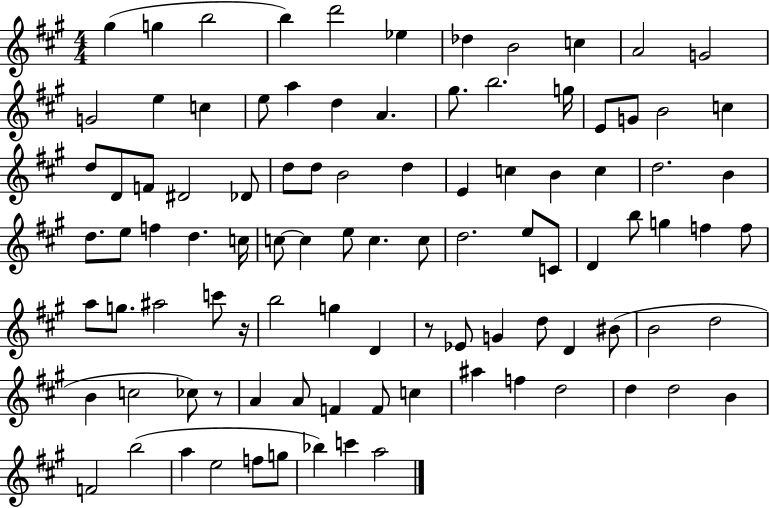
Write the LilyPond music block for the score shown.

{
  \clef treble
  \numericTimeSignature
  \time 4/4
  \key a \major
  gis''4( g''4 b''2 | b''4) d'''2 ees''4 | des''4 b'2 c''4 | a'2 g'2 | \break g'2 e''4 c''4 | e''8 a''4 d''4 a'4. | gis''8. b''2. g''16 | e'8 g'8 b'2 c''4 | \break d''8 d'8 f'8 dis'2 des'8 | d''8 d''8 b'2 d''4 | e'4 c''4 b'4 c''4 | d''2. b'4 | \break d''8. e''8 f''4 d''4. c''16 | c''8~ c''4 e''8 c''4. c''8 | d''2. e''8 c'8 | d'4 b''8 g''4 f''4 f''8 | \break a''8 g''8. ais''2 c'''8 r16 | b''2 g''4 d'4 | r8 ees'8 g'4 d''8 d'4 bis'8( | b'2 d''2 | \break b'4 c''2 ces''8) r8 | a'4 a'8 f'4 f'8 c''4 | ais''4 f''4 d''2 | d''4 d''2 b'4 | \break f'2 b''2( | a''4 e''2 f''8 g''8 | bes''4) c'''4 a''2 | \bar "|."
}